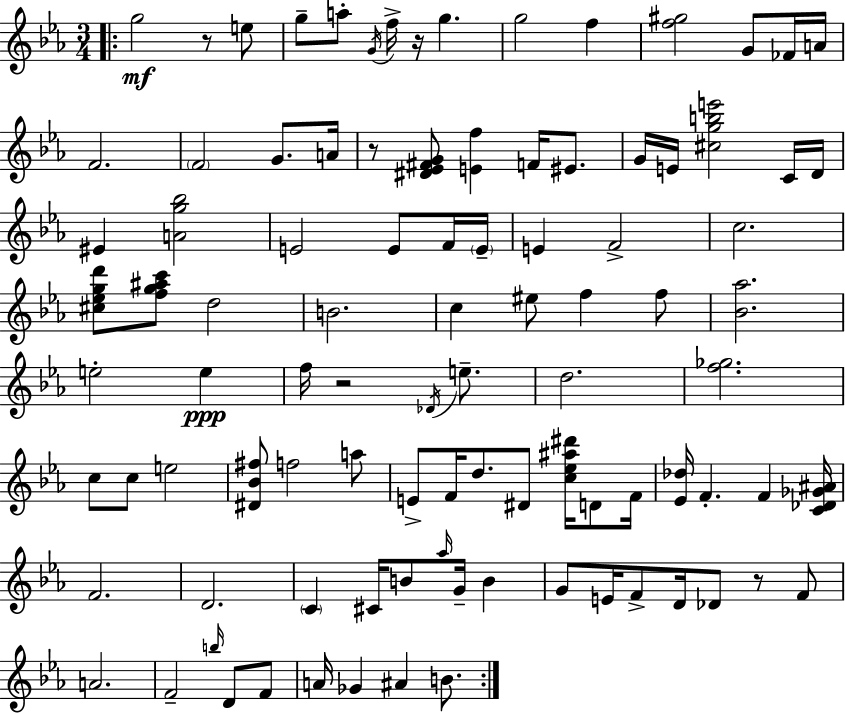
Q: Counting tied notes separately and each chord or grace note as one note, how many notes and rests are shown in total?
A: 96